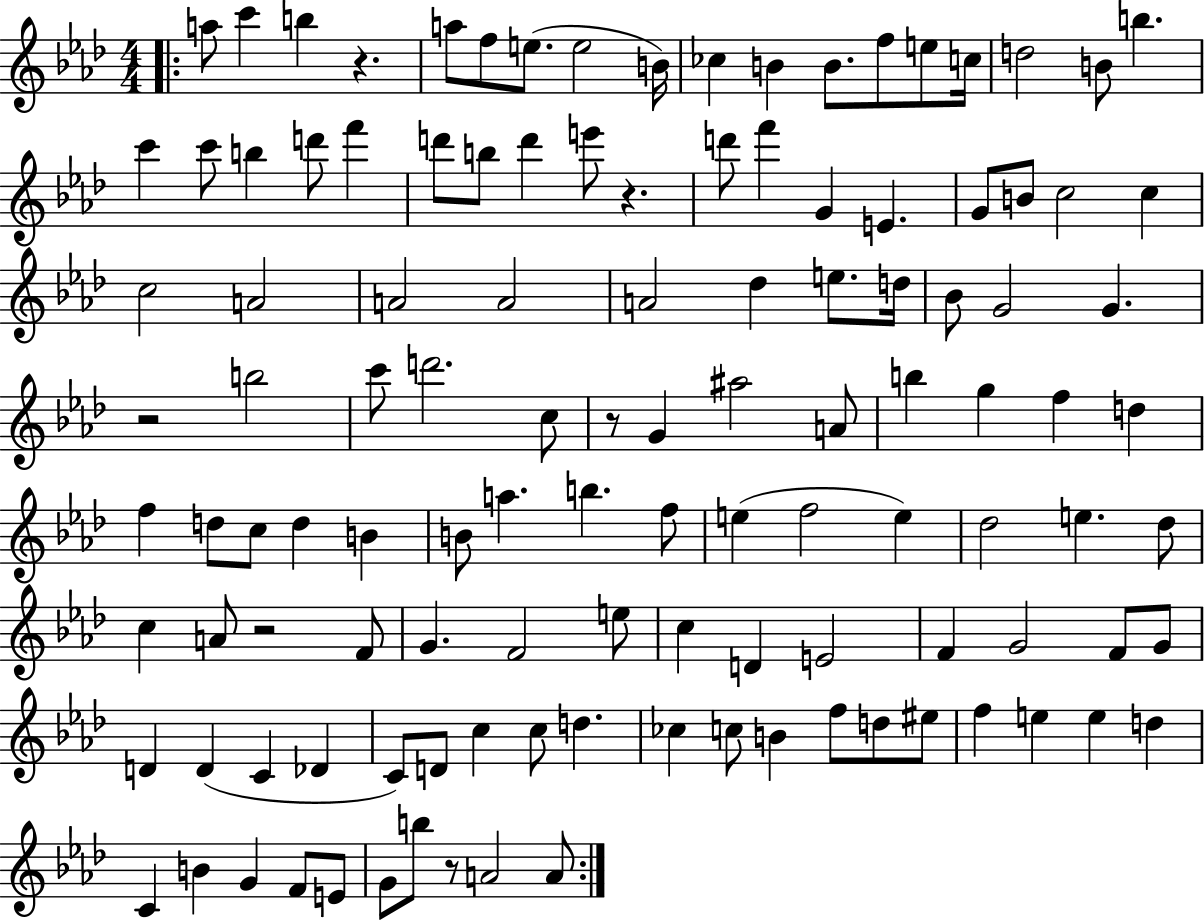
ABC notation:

X:1
T:
M:4/4
L:1/8
K:Ab
|: =a c'2 =b2 z3 | =a f (=e3/2 =e4 =B/2) | _c2 =B2 =B3/2 f =e =c/2 | =d4 =B =b3 |
c'2 c' =b2 =d' f'2 | =d' =b =d'2 =e' z3 | =d' f'2 G2 =E3 | G =B c4 c2 |
c4 =A4 | =A4 =A4 | =A4 d2 =e3/2 =d/2 | B G4 G3 |
z4 =b4 | c' =d'6 c | z G2 ^a4 =A | =b2 g2 f2 =d2 |
f2 =d c =d2 =B2 | =B =a3 =b3 f | (=e2 f4 =e2) | d4 =e3 d |
c2 =A z4 F | G3 F4 =e | c2 =D2 =E4 | F2 G4 F G |
=D2 (=D2 C2 _D2 | C) =D c2 c =d3 | _c2 =c =B2 f =d ^e | f2 =e2 =e2 =d2 |
C2 =B2 G2 F =E | G =b z =A4 =A :|